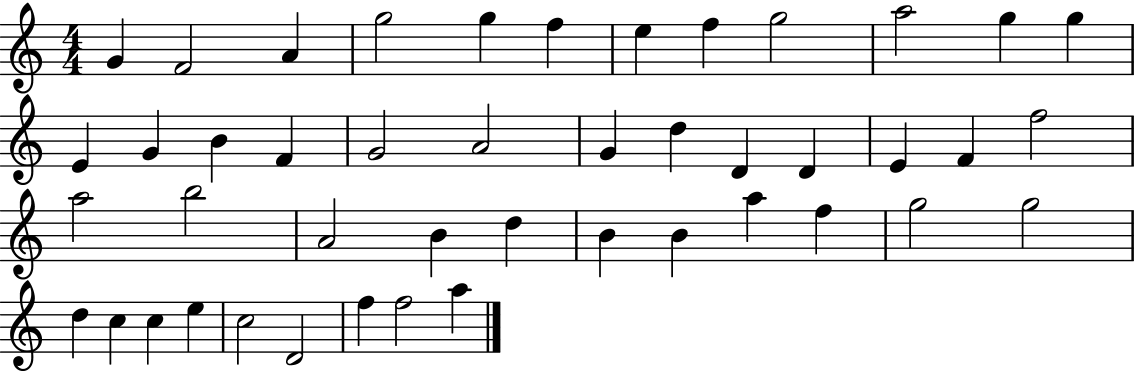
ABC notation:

X:1
T:
M:4/4
L:1/8
K:C
G2 F4 A2 | g4 g2 f2 | e2 f2 g4 | a4 g2 g2 |
E2 G2 B2 F2 | G4 A4 | G2 d2 D2 D2 | E2 F2 f4 |
a4 b4 | A4 B2 d2 | B2 B2 a2 f2 | g4 g4 |
d2 c2 c2 e2 | c4 D4 | f2 f4 a2 |]